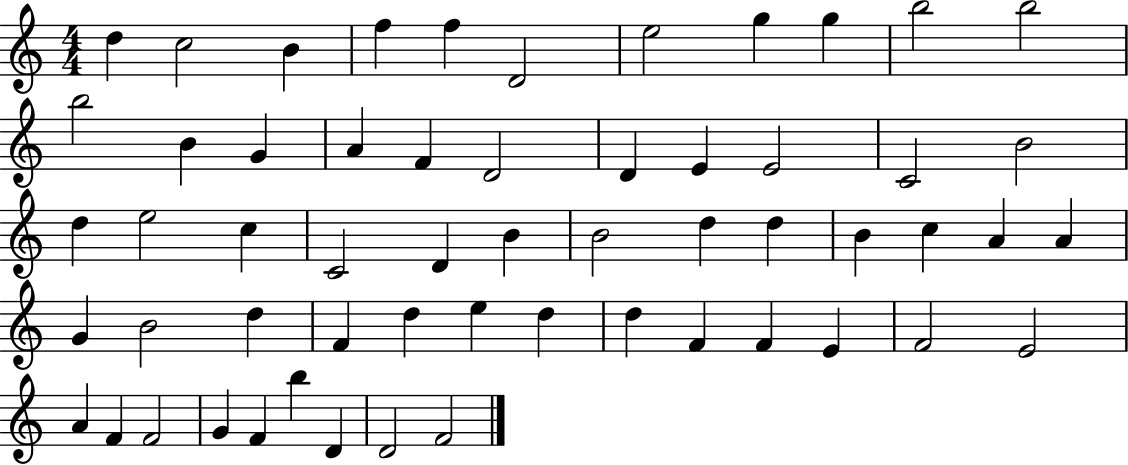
D5/q C5/h B4/q F5/q F5/q D4/h E5/h G5/q G5/q B5/h B5/h B5/h B4/q G4/q A4/q F4/q D4/h D4/q E4/q E4/h C4/h B4/h D5/q E5/h C5/q C4/h D4/q B4/q B4/h D5/q D5/q B4/q C5/q A4/q A4/q G4/q B4/h D5/q F4/q D5/q E5/q D5/q D5/q F4/q F4/q E4/q F4/h E4/h A4/q F4/q F4/h G4/q F4/q B5/q D4/q D4/h F4/h